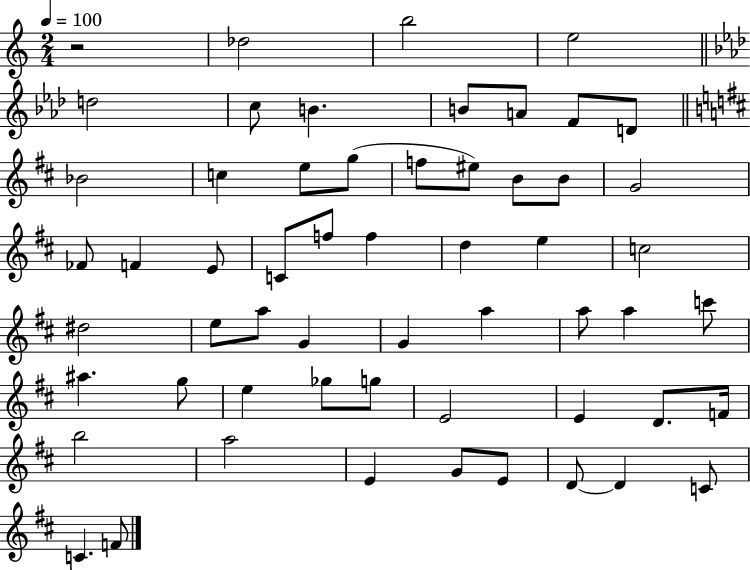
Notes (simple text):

R/h Db5/h B5/h E5/h D5/h C5/e B4/q. B4/e A4/e F4/e D4/e Bb4/h C5/q E5/e G5/e F5/e E#5/e B4/e B4/e G4/h Fb4/e F4/q E4/e C4/e F5/e F5/q D5/q E5/q C5/h D#5/h E5/e A5/e G4/q G4/q A5/q A5/e A5/q C6/e A#5/q. G5/e E5/q Gb5/e G5/e E4/h E4/q D4/e. F4/s B5/h A5/h E4/q G4/e E4/e D4/e D4/q C4/e C4/q. F4/e